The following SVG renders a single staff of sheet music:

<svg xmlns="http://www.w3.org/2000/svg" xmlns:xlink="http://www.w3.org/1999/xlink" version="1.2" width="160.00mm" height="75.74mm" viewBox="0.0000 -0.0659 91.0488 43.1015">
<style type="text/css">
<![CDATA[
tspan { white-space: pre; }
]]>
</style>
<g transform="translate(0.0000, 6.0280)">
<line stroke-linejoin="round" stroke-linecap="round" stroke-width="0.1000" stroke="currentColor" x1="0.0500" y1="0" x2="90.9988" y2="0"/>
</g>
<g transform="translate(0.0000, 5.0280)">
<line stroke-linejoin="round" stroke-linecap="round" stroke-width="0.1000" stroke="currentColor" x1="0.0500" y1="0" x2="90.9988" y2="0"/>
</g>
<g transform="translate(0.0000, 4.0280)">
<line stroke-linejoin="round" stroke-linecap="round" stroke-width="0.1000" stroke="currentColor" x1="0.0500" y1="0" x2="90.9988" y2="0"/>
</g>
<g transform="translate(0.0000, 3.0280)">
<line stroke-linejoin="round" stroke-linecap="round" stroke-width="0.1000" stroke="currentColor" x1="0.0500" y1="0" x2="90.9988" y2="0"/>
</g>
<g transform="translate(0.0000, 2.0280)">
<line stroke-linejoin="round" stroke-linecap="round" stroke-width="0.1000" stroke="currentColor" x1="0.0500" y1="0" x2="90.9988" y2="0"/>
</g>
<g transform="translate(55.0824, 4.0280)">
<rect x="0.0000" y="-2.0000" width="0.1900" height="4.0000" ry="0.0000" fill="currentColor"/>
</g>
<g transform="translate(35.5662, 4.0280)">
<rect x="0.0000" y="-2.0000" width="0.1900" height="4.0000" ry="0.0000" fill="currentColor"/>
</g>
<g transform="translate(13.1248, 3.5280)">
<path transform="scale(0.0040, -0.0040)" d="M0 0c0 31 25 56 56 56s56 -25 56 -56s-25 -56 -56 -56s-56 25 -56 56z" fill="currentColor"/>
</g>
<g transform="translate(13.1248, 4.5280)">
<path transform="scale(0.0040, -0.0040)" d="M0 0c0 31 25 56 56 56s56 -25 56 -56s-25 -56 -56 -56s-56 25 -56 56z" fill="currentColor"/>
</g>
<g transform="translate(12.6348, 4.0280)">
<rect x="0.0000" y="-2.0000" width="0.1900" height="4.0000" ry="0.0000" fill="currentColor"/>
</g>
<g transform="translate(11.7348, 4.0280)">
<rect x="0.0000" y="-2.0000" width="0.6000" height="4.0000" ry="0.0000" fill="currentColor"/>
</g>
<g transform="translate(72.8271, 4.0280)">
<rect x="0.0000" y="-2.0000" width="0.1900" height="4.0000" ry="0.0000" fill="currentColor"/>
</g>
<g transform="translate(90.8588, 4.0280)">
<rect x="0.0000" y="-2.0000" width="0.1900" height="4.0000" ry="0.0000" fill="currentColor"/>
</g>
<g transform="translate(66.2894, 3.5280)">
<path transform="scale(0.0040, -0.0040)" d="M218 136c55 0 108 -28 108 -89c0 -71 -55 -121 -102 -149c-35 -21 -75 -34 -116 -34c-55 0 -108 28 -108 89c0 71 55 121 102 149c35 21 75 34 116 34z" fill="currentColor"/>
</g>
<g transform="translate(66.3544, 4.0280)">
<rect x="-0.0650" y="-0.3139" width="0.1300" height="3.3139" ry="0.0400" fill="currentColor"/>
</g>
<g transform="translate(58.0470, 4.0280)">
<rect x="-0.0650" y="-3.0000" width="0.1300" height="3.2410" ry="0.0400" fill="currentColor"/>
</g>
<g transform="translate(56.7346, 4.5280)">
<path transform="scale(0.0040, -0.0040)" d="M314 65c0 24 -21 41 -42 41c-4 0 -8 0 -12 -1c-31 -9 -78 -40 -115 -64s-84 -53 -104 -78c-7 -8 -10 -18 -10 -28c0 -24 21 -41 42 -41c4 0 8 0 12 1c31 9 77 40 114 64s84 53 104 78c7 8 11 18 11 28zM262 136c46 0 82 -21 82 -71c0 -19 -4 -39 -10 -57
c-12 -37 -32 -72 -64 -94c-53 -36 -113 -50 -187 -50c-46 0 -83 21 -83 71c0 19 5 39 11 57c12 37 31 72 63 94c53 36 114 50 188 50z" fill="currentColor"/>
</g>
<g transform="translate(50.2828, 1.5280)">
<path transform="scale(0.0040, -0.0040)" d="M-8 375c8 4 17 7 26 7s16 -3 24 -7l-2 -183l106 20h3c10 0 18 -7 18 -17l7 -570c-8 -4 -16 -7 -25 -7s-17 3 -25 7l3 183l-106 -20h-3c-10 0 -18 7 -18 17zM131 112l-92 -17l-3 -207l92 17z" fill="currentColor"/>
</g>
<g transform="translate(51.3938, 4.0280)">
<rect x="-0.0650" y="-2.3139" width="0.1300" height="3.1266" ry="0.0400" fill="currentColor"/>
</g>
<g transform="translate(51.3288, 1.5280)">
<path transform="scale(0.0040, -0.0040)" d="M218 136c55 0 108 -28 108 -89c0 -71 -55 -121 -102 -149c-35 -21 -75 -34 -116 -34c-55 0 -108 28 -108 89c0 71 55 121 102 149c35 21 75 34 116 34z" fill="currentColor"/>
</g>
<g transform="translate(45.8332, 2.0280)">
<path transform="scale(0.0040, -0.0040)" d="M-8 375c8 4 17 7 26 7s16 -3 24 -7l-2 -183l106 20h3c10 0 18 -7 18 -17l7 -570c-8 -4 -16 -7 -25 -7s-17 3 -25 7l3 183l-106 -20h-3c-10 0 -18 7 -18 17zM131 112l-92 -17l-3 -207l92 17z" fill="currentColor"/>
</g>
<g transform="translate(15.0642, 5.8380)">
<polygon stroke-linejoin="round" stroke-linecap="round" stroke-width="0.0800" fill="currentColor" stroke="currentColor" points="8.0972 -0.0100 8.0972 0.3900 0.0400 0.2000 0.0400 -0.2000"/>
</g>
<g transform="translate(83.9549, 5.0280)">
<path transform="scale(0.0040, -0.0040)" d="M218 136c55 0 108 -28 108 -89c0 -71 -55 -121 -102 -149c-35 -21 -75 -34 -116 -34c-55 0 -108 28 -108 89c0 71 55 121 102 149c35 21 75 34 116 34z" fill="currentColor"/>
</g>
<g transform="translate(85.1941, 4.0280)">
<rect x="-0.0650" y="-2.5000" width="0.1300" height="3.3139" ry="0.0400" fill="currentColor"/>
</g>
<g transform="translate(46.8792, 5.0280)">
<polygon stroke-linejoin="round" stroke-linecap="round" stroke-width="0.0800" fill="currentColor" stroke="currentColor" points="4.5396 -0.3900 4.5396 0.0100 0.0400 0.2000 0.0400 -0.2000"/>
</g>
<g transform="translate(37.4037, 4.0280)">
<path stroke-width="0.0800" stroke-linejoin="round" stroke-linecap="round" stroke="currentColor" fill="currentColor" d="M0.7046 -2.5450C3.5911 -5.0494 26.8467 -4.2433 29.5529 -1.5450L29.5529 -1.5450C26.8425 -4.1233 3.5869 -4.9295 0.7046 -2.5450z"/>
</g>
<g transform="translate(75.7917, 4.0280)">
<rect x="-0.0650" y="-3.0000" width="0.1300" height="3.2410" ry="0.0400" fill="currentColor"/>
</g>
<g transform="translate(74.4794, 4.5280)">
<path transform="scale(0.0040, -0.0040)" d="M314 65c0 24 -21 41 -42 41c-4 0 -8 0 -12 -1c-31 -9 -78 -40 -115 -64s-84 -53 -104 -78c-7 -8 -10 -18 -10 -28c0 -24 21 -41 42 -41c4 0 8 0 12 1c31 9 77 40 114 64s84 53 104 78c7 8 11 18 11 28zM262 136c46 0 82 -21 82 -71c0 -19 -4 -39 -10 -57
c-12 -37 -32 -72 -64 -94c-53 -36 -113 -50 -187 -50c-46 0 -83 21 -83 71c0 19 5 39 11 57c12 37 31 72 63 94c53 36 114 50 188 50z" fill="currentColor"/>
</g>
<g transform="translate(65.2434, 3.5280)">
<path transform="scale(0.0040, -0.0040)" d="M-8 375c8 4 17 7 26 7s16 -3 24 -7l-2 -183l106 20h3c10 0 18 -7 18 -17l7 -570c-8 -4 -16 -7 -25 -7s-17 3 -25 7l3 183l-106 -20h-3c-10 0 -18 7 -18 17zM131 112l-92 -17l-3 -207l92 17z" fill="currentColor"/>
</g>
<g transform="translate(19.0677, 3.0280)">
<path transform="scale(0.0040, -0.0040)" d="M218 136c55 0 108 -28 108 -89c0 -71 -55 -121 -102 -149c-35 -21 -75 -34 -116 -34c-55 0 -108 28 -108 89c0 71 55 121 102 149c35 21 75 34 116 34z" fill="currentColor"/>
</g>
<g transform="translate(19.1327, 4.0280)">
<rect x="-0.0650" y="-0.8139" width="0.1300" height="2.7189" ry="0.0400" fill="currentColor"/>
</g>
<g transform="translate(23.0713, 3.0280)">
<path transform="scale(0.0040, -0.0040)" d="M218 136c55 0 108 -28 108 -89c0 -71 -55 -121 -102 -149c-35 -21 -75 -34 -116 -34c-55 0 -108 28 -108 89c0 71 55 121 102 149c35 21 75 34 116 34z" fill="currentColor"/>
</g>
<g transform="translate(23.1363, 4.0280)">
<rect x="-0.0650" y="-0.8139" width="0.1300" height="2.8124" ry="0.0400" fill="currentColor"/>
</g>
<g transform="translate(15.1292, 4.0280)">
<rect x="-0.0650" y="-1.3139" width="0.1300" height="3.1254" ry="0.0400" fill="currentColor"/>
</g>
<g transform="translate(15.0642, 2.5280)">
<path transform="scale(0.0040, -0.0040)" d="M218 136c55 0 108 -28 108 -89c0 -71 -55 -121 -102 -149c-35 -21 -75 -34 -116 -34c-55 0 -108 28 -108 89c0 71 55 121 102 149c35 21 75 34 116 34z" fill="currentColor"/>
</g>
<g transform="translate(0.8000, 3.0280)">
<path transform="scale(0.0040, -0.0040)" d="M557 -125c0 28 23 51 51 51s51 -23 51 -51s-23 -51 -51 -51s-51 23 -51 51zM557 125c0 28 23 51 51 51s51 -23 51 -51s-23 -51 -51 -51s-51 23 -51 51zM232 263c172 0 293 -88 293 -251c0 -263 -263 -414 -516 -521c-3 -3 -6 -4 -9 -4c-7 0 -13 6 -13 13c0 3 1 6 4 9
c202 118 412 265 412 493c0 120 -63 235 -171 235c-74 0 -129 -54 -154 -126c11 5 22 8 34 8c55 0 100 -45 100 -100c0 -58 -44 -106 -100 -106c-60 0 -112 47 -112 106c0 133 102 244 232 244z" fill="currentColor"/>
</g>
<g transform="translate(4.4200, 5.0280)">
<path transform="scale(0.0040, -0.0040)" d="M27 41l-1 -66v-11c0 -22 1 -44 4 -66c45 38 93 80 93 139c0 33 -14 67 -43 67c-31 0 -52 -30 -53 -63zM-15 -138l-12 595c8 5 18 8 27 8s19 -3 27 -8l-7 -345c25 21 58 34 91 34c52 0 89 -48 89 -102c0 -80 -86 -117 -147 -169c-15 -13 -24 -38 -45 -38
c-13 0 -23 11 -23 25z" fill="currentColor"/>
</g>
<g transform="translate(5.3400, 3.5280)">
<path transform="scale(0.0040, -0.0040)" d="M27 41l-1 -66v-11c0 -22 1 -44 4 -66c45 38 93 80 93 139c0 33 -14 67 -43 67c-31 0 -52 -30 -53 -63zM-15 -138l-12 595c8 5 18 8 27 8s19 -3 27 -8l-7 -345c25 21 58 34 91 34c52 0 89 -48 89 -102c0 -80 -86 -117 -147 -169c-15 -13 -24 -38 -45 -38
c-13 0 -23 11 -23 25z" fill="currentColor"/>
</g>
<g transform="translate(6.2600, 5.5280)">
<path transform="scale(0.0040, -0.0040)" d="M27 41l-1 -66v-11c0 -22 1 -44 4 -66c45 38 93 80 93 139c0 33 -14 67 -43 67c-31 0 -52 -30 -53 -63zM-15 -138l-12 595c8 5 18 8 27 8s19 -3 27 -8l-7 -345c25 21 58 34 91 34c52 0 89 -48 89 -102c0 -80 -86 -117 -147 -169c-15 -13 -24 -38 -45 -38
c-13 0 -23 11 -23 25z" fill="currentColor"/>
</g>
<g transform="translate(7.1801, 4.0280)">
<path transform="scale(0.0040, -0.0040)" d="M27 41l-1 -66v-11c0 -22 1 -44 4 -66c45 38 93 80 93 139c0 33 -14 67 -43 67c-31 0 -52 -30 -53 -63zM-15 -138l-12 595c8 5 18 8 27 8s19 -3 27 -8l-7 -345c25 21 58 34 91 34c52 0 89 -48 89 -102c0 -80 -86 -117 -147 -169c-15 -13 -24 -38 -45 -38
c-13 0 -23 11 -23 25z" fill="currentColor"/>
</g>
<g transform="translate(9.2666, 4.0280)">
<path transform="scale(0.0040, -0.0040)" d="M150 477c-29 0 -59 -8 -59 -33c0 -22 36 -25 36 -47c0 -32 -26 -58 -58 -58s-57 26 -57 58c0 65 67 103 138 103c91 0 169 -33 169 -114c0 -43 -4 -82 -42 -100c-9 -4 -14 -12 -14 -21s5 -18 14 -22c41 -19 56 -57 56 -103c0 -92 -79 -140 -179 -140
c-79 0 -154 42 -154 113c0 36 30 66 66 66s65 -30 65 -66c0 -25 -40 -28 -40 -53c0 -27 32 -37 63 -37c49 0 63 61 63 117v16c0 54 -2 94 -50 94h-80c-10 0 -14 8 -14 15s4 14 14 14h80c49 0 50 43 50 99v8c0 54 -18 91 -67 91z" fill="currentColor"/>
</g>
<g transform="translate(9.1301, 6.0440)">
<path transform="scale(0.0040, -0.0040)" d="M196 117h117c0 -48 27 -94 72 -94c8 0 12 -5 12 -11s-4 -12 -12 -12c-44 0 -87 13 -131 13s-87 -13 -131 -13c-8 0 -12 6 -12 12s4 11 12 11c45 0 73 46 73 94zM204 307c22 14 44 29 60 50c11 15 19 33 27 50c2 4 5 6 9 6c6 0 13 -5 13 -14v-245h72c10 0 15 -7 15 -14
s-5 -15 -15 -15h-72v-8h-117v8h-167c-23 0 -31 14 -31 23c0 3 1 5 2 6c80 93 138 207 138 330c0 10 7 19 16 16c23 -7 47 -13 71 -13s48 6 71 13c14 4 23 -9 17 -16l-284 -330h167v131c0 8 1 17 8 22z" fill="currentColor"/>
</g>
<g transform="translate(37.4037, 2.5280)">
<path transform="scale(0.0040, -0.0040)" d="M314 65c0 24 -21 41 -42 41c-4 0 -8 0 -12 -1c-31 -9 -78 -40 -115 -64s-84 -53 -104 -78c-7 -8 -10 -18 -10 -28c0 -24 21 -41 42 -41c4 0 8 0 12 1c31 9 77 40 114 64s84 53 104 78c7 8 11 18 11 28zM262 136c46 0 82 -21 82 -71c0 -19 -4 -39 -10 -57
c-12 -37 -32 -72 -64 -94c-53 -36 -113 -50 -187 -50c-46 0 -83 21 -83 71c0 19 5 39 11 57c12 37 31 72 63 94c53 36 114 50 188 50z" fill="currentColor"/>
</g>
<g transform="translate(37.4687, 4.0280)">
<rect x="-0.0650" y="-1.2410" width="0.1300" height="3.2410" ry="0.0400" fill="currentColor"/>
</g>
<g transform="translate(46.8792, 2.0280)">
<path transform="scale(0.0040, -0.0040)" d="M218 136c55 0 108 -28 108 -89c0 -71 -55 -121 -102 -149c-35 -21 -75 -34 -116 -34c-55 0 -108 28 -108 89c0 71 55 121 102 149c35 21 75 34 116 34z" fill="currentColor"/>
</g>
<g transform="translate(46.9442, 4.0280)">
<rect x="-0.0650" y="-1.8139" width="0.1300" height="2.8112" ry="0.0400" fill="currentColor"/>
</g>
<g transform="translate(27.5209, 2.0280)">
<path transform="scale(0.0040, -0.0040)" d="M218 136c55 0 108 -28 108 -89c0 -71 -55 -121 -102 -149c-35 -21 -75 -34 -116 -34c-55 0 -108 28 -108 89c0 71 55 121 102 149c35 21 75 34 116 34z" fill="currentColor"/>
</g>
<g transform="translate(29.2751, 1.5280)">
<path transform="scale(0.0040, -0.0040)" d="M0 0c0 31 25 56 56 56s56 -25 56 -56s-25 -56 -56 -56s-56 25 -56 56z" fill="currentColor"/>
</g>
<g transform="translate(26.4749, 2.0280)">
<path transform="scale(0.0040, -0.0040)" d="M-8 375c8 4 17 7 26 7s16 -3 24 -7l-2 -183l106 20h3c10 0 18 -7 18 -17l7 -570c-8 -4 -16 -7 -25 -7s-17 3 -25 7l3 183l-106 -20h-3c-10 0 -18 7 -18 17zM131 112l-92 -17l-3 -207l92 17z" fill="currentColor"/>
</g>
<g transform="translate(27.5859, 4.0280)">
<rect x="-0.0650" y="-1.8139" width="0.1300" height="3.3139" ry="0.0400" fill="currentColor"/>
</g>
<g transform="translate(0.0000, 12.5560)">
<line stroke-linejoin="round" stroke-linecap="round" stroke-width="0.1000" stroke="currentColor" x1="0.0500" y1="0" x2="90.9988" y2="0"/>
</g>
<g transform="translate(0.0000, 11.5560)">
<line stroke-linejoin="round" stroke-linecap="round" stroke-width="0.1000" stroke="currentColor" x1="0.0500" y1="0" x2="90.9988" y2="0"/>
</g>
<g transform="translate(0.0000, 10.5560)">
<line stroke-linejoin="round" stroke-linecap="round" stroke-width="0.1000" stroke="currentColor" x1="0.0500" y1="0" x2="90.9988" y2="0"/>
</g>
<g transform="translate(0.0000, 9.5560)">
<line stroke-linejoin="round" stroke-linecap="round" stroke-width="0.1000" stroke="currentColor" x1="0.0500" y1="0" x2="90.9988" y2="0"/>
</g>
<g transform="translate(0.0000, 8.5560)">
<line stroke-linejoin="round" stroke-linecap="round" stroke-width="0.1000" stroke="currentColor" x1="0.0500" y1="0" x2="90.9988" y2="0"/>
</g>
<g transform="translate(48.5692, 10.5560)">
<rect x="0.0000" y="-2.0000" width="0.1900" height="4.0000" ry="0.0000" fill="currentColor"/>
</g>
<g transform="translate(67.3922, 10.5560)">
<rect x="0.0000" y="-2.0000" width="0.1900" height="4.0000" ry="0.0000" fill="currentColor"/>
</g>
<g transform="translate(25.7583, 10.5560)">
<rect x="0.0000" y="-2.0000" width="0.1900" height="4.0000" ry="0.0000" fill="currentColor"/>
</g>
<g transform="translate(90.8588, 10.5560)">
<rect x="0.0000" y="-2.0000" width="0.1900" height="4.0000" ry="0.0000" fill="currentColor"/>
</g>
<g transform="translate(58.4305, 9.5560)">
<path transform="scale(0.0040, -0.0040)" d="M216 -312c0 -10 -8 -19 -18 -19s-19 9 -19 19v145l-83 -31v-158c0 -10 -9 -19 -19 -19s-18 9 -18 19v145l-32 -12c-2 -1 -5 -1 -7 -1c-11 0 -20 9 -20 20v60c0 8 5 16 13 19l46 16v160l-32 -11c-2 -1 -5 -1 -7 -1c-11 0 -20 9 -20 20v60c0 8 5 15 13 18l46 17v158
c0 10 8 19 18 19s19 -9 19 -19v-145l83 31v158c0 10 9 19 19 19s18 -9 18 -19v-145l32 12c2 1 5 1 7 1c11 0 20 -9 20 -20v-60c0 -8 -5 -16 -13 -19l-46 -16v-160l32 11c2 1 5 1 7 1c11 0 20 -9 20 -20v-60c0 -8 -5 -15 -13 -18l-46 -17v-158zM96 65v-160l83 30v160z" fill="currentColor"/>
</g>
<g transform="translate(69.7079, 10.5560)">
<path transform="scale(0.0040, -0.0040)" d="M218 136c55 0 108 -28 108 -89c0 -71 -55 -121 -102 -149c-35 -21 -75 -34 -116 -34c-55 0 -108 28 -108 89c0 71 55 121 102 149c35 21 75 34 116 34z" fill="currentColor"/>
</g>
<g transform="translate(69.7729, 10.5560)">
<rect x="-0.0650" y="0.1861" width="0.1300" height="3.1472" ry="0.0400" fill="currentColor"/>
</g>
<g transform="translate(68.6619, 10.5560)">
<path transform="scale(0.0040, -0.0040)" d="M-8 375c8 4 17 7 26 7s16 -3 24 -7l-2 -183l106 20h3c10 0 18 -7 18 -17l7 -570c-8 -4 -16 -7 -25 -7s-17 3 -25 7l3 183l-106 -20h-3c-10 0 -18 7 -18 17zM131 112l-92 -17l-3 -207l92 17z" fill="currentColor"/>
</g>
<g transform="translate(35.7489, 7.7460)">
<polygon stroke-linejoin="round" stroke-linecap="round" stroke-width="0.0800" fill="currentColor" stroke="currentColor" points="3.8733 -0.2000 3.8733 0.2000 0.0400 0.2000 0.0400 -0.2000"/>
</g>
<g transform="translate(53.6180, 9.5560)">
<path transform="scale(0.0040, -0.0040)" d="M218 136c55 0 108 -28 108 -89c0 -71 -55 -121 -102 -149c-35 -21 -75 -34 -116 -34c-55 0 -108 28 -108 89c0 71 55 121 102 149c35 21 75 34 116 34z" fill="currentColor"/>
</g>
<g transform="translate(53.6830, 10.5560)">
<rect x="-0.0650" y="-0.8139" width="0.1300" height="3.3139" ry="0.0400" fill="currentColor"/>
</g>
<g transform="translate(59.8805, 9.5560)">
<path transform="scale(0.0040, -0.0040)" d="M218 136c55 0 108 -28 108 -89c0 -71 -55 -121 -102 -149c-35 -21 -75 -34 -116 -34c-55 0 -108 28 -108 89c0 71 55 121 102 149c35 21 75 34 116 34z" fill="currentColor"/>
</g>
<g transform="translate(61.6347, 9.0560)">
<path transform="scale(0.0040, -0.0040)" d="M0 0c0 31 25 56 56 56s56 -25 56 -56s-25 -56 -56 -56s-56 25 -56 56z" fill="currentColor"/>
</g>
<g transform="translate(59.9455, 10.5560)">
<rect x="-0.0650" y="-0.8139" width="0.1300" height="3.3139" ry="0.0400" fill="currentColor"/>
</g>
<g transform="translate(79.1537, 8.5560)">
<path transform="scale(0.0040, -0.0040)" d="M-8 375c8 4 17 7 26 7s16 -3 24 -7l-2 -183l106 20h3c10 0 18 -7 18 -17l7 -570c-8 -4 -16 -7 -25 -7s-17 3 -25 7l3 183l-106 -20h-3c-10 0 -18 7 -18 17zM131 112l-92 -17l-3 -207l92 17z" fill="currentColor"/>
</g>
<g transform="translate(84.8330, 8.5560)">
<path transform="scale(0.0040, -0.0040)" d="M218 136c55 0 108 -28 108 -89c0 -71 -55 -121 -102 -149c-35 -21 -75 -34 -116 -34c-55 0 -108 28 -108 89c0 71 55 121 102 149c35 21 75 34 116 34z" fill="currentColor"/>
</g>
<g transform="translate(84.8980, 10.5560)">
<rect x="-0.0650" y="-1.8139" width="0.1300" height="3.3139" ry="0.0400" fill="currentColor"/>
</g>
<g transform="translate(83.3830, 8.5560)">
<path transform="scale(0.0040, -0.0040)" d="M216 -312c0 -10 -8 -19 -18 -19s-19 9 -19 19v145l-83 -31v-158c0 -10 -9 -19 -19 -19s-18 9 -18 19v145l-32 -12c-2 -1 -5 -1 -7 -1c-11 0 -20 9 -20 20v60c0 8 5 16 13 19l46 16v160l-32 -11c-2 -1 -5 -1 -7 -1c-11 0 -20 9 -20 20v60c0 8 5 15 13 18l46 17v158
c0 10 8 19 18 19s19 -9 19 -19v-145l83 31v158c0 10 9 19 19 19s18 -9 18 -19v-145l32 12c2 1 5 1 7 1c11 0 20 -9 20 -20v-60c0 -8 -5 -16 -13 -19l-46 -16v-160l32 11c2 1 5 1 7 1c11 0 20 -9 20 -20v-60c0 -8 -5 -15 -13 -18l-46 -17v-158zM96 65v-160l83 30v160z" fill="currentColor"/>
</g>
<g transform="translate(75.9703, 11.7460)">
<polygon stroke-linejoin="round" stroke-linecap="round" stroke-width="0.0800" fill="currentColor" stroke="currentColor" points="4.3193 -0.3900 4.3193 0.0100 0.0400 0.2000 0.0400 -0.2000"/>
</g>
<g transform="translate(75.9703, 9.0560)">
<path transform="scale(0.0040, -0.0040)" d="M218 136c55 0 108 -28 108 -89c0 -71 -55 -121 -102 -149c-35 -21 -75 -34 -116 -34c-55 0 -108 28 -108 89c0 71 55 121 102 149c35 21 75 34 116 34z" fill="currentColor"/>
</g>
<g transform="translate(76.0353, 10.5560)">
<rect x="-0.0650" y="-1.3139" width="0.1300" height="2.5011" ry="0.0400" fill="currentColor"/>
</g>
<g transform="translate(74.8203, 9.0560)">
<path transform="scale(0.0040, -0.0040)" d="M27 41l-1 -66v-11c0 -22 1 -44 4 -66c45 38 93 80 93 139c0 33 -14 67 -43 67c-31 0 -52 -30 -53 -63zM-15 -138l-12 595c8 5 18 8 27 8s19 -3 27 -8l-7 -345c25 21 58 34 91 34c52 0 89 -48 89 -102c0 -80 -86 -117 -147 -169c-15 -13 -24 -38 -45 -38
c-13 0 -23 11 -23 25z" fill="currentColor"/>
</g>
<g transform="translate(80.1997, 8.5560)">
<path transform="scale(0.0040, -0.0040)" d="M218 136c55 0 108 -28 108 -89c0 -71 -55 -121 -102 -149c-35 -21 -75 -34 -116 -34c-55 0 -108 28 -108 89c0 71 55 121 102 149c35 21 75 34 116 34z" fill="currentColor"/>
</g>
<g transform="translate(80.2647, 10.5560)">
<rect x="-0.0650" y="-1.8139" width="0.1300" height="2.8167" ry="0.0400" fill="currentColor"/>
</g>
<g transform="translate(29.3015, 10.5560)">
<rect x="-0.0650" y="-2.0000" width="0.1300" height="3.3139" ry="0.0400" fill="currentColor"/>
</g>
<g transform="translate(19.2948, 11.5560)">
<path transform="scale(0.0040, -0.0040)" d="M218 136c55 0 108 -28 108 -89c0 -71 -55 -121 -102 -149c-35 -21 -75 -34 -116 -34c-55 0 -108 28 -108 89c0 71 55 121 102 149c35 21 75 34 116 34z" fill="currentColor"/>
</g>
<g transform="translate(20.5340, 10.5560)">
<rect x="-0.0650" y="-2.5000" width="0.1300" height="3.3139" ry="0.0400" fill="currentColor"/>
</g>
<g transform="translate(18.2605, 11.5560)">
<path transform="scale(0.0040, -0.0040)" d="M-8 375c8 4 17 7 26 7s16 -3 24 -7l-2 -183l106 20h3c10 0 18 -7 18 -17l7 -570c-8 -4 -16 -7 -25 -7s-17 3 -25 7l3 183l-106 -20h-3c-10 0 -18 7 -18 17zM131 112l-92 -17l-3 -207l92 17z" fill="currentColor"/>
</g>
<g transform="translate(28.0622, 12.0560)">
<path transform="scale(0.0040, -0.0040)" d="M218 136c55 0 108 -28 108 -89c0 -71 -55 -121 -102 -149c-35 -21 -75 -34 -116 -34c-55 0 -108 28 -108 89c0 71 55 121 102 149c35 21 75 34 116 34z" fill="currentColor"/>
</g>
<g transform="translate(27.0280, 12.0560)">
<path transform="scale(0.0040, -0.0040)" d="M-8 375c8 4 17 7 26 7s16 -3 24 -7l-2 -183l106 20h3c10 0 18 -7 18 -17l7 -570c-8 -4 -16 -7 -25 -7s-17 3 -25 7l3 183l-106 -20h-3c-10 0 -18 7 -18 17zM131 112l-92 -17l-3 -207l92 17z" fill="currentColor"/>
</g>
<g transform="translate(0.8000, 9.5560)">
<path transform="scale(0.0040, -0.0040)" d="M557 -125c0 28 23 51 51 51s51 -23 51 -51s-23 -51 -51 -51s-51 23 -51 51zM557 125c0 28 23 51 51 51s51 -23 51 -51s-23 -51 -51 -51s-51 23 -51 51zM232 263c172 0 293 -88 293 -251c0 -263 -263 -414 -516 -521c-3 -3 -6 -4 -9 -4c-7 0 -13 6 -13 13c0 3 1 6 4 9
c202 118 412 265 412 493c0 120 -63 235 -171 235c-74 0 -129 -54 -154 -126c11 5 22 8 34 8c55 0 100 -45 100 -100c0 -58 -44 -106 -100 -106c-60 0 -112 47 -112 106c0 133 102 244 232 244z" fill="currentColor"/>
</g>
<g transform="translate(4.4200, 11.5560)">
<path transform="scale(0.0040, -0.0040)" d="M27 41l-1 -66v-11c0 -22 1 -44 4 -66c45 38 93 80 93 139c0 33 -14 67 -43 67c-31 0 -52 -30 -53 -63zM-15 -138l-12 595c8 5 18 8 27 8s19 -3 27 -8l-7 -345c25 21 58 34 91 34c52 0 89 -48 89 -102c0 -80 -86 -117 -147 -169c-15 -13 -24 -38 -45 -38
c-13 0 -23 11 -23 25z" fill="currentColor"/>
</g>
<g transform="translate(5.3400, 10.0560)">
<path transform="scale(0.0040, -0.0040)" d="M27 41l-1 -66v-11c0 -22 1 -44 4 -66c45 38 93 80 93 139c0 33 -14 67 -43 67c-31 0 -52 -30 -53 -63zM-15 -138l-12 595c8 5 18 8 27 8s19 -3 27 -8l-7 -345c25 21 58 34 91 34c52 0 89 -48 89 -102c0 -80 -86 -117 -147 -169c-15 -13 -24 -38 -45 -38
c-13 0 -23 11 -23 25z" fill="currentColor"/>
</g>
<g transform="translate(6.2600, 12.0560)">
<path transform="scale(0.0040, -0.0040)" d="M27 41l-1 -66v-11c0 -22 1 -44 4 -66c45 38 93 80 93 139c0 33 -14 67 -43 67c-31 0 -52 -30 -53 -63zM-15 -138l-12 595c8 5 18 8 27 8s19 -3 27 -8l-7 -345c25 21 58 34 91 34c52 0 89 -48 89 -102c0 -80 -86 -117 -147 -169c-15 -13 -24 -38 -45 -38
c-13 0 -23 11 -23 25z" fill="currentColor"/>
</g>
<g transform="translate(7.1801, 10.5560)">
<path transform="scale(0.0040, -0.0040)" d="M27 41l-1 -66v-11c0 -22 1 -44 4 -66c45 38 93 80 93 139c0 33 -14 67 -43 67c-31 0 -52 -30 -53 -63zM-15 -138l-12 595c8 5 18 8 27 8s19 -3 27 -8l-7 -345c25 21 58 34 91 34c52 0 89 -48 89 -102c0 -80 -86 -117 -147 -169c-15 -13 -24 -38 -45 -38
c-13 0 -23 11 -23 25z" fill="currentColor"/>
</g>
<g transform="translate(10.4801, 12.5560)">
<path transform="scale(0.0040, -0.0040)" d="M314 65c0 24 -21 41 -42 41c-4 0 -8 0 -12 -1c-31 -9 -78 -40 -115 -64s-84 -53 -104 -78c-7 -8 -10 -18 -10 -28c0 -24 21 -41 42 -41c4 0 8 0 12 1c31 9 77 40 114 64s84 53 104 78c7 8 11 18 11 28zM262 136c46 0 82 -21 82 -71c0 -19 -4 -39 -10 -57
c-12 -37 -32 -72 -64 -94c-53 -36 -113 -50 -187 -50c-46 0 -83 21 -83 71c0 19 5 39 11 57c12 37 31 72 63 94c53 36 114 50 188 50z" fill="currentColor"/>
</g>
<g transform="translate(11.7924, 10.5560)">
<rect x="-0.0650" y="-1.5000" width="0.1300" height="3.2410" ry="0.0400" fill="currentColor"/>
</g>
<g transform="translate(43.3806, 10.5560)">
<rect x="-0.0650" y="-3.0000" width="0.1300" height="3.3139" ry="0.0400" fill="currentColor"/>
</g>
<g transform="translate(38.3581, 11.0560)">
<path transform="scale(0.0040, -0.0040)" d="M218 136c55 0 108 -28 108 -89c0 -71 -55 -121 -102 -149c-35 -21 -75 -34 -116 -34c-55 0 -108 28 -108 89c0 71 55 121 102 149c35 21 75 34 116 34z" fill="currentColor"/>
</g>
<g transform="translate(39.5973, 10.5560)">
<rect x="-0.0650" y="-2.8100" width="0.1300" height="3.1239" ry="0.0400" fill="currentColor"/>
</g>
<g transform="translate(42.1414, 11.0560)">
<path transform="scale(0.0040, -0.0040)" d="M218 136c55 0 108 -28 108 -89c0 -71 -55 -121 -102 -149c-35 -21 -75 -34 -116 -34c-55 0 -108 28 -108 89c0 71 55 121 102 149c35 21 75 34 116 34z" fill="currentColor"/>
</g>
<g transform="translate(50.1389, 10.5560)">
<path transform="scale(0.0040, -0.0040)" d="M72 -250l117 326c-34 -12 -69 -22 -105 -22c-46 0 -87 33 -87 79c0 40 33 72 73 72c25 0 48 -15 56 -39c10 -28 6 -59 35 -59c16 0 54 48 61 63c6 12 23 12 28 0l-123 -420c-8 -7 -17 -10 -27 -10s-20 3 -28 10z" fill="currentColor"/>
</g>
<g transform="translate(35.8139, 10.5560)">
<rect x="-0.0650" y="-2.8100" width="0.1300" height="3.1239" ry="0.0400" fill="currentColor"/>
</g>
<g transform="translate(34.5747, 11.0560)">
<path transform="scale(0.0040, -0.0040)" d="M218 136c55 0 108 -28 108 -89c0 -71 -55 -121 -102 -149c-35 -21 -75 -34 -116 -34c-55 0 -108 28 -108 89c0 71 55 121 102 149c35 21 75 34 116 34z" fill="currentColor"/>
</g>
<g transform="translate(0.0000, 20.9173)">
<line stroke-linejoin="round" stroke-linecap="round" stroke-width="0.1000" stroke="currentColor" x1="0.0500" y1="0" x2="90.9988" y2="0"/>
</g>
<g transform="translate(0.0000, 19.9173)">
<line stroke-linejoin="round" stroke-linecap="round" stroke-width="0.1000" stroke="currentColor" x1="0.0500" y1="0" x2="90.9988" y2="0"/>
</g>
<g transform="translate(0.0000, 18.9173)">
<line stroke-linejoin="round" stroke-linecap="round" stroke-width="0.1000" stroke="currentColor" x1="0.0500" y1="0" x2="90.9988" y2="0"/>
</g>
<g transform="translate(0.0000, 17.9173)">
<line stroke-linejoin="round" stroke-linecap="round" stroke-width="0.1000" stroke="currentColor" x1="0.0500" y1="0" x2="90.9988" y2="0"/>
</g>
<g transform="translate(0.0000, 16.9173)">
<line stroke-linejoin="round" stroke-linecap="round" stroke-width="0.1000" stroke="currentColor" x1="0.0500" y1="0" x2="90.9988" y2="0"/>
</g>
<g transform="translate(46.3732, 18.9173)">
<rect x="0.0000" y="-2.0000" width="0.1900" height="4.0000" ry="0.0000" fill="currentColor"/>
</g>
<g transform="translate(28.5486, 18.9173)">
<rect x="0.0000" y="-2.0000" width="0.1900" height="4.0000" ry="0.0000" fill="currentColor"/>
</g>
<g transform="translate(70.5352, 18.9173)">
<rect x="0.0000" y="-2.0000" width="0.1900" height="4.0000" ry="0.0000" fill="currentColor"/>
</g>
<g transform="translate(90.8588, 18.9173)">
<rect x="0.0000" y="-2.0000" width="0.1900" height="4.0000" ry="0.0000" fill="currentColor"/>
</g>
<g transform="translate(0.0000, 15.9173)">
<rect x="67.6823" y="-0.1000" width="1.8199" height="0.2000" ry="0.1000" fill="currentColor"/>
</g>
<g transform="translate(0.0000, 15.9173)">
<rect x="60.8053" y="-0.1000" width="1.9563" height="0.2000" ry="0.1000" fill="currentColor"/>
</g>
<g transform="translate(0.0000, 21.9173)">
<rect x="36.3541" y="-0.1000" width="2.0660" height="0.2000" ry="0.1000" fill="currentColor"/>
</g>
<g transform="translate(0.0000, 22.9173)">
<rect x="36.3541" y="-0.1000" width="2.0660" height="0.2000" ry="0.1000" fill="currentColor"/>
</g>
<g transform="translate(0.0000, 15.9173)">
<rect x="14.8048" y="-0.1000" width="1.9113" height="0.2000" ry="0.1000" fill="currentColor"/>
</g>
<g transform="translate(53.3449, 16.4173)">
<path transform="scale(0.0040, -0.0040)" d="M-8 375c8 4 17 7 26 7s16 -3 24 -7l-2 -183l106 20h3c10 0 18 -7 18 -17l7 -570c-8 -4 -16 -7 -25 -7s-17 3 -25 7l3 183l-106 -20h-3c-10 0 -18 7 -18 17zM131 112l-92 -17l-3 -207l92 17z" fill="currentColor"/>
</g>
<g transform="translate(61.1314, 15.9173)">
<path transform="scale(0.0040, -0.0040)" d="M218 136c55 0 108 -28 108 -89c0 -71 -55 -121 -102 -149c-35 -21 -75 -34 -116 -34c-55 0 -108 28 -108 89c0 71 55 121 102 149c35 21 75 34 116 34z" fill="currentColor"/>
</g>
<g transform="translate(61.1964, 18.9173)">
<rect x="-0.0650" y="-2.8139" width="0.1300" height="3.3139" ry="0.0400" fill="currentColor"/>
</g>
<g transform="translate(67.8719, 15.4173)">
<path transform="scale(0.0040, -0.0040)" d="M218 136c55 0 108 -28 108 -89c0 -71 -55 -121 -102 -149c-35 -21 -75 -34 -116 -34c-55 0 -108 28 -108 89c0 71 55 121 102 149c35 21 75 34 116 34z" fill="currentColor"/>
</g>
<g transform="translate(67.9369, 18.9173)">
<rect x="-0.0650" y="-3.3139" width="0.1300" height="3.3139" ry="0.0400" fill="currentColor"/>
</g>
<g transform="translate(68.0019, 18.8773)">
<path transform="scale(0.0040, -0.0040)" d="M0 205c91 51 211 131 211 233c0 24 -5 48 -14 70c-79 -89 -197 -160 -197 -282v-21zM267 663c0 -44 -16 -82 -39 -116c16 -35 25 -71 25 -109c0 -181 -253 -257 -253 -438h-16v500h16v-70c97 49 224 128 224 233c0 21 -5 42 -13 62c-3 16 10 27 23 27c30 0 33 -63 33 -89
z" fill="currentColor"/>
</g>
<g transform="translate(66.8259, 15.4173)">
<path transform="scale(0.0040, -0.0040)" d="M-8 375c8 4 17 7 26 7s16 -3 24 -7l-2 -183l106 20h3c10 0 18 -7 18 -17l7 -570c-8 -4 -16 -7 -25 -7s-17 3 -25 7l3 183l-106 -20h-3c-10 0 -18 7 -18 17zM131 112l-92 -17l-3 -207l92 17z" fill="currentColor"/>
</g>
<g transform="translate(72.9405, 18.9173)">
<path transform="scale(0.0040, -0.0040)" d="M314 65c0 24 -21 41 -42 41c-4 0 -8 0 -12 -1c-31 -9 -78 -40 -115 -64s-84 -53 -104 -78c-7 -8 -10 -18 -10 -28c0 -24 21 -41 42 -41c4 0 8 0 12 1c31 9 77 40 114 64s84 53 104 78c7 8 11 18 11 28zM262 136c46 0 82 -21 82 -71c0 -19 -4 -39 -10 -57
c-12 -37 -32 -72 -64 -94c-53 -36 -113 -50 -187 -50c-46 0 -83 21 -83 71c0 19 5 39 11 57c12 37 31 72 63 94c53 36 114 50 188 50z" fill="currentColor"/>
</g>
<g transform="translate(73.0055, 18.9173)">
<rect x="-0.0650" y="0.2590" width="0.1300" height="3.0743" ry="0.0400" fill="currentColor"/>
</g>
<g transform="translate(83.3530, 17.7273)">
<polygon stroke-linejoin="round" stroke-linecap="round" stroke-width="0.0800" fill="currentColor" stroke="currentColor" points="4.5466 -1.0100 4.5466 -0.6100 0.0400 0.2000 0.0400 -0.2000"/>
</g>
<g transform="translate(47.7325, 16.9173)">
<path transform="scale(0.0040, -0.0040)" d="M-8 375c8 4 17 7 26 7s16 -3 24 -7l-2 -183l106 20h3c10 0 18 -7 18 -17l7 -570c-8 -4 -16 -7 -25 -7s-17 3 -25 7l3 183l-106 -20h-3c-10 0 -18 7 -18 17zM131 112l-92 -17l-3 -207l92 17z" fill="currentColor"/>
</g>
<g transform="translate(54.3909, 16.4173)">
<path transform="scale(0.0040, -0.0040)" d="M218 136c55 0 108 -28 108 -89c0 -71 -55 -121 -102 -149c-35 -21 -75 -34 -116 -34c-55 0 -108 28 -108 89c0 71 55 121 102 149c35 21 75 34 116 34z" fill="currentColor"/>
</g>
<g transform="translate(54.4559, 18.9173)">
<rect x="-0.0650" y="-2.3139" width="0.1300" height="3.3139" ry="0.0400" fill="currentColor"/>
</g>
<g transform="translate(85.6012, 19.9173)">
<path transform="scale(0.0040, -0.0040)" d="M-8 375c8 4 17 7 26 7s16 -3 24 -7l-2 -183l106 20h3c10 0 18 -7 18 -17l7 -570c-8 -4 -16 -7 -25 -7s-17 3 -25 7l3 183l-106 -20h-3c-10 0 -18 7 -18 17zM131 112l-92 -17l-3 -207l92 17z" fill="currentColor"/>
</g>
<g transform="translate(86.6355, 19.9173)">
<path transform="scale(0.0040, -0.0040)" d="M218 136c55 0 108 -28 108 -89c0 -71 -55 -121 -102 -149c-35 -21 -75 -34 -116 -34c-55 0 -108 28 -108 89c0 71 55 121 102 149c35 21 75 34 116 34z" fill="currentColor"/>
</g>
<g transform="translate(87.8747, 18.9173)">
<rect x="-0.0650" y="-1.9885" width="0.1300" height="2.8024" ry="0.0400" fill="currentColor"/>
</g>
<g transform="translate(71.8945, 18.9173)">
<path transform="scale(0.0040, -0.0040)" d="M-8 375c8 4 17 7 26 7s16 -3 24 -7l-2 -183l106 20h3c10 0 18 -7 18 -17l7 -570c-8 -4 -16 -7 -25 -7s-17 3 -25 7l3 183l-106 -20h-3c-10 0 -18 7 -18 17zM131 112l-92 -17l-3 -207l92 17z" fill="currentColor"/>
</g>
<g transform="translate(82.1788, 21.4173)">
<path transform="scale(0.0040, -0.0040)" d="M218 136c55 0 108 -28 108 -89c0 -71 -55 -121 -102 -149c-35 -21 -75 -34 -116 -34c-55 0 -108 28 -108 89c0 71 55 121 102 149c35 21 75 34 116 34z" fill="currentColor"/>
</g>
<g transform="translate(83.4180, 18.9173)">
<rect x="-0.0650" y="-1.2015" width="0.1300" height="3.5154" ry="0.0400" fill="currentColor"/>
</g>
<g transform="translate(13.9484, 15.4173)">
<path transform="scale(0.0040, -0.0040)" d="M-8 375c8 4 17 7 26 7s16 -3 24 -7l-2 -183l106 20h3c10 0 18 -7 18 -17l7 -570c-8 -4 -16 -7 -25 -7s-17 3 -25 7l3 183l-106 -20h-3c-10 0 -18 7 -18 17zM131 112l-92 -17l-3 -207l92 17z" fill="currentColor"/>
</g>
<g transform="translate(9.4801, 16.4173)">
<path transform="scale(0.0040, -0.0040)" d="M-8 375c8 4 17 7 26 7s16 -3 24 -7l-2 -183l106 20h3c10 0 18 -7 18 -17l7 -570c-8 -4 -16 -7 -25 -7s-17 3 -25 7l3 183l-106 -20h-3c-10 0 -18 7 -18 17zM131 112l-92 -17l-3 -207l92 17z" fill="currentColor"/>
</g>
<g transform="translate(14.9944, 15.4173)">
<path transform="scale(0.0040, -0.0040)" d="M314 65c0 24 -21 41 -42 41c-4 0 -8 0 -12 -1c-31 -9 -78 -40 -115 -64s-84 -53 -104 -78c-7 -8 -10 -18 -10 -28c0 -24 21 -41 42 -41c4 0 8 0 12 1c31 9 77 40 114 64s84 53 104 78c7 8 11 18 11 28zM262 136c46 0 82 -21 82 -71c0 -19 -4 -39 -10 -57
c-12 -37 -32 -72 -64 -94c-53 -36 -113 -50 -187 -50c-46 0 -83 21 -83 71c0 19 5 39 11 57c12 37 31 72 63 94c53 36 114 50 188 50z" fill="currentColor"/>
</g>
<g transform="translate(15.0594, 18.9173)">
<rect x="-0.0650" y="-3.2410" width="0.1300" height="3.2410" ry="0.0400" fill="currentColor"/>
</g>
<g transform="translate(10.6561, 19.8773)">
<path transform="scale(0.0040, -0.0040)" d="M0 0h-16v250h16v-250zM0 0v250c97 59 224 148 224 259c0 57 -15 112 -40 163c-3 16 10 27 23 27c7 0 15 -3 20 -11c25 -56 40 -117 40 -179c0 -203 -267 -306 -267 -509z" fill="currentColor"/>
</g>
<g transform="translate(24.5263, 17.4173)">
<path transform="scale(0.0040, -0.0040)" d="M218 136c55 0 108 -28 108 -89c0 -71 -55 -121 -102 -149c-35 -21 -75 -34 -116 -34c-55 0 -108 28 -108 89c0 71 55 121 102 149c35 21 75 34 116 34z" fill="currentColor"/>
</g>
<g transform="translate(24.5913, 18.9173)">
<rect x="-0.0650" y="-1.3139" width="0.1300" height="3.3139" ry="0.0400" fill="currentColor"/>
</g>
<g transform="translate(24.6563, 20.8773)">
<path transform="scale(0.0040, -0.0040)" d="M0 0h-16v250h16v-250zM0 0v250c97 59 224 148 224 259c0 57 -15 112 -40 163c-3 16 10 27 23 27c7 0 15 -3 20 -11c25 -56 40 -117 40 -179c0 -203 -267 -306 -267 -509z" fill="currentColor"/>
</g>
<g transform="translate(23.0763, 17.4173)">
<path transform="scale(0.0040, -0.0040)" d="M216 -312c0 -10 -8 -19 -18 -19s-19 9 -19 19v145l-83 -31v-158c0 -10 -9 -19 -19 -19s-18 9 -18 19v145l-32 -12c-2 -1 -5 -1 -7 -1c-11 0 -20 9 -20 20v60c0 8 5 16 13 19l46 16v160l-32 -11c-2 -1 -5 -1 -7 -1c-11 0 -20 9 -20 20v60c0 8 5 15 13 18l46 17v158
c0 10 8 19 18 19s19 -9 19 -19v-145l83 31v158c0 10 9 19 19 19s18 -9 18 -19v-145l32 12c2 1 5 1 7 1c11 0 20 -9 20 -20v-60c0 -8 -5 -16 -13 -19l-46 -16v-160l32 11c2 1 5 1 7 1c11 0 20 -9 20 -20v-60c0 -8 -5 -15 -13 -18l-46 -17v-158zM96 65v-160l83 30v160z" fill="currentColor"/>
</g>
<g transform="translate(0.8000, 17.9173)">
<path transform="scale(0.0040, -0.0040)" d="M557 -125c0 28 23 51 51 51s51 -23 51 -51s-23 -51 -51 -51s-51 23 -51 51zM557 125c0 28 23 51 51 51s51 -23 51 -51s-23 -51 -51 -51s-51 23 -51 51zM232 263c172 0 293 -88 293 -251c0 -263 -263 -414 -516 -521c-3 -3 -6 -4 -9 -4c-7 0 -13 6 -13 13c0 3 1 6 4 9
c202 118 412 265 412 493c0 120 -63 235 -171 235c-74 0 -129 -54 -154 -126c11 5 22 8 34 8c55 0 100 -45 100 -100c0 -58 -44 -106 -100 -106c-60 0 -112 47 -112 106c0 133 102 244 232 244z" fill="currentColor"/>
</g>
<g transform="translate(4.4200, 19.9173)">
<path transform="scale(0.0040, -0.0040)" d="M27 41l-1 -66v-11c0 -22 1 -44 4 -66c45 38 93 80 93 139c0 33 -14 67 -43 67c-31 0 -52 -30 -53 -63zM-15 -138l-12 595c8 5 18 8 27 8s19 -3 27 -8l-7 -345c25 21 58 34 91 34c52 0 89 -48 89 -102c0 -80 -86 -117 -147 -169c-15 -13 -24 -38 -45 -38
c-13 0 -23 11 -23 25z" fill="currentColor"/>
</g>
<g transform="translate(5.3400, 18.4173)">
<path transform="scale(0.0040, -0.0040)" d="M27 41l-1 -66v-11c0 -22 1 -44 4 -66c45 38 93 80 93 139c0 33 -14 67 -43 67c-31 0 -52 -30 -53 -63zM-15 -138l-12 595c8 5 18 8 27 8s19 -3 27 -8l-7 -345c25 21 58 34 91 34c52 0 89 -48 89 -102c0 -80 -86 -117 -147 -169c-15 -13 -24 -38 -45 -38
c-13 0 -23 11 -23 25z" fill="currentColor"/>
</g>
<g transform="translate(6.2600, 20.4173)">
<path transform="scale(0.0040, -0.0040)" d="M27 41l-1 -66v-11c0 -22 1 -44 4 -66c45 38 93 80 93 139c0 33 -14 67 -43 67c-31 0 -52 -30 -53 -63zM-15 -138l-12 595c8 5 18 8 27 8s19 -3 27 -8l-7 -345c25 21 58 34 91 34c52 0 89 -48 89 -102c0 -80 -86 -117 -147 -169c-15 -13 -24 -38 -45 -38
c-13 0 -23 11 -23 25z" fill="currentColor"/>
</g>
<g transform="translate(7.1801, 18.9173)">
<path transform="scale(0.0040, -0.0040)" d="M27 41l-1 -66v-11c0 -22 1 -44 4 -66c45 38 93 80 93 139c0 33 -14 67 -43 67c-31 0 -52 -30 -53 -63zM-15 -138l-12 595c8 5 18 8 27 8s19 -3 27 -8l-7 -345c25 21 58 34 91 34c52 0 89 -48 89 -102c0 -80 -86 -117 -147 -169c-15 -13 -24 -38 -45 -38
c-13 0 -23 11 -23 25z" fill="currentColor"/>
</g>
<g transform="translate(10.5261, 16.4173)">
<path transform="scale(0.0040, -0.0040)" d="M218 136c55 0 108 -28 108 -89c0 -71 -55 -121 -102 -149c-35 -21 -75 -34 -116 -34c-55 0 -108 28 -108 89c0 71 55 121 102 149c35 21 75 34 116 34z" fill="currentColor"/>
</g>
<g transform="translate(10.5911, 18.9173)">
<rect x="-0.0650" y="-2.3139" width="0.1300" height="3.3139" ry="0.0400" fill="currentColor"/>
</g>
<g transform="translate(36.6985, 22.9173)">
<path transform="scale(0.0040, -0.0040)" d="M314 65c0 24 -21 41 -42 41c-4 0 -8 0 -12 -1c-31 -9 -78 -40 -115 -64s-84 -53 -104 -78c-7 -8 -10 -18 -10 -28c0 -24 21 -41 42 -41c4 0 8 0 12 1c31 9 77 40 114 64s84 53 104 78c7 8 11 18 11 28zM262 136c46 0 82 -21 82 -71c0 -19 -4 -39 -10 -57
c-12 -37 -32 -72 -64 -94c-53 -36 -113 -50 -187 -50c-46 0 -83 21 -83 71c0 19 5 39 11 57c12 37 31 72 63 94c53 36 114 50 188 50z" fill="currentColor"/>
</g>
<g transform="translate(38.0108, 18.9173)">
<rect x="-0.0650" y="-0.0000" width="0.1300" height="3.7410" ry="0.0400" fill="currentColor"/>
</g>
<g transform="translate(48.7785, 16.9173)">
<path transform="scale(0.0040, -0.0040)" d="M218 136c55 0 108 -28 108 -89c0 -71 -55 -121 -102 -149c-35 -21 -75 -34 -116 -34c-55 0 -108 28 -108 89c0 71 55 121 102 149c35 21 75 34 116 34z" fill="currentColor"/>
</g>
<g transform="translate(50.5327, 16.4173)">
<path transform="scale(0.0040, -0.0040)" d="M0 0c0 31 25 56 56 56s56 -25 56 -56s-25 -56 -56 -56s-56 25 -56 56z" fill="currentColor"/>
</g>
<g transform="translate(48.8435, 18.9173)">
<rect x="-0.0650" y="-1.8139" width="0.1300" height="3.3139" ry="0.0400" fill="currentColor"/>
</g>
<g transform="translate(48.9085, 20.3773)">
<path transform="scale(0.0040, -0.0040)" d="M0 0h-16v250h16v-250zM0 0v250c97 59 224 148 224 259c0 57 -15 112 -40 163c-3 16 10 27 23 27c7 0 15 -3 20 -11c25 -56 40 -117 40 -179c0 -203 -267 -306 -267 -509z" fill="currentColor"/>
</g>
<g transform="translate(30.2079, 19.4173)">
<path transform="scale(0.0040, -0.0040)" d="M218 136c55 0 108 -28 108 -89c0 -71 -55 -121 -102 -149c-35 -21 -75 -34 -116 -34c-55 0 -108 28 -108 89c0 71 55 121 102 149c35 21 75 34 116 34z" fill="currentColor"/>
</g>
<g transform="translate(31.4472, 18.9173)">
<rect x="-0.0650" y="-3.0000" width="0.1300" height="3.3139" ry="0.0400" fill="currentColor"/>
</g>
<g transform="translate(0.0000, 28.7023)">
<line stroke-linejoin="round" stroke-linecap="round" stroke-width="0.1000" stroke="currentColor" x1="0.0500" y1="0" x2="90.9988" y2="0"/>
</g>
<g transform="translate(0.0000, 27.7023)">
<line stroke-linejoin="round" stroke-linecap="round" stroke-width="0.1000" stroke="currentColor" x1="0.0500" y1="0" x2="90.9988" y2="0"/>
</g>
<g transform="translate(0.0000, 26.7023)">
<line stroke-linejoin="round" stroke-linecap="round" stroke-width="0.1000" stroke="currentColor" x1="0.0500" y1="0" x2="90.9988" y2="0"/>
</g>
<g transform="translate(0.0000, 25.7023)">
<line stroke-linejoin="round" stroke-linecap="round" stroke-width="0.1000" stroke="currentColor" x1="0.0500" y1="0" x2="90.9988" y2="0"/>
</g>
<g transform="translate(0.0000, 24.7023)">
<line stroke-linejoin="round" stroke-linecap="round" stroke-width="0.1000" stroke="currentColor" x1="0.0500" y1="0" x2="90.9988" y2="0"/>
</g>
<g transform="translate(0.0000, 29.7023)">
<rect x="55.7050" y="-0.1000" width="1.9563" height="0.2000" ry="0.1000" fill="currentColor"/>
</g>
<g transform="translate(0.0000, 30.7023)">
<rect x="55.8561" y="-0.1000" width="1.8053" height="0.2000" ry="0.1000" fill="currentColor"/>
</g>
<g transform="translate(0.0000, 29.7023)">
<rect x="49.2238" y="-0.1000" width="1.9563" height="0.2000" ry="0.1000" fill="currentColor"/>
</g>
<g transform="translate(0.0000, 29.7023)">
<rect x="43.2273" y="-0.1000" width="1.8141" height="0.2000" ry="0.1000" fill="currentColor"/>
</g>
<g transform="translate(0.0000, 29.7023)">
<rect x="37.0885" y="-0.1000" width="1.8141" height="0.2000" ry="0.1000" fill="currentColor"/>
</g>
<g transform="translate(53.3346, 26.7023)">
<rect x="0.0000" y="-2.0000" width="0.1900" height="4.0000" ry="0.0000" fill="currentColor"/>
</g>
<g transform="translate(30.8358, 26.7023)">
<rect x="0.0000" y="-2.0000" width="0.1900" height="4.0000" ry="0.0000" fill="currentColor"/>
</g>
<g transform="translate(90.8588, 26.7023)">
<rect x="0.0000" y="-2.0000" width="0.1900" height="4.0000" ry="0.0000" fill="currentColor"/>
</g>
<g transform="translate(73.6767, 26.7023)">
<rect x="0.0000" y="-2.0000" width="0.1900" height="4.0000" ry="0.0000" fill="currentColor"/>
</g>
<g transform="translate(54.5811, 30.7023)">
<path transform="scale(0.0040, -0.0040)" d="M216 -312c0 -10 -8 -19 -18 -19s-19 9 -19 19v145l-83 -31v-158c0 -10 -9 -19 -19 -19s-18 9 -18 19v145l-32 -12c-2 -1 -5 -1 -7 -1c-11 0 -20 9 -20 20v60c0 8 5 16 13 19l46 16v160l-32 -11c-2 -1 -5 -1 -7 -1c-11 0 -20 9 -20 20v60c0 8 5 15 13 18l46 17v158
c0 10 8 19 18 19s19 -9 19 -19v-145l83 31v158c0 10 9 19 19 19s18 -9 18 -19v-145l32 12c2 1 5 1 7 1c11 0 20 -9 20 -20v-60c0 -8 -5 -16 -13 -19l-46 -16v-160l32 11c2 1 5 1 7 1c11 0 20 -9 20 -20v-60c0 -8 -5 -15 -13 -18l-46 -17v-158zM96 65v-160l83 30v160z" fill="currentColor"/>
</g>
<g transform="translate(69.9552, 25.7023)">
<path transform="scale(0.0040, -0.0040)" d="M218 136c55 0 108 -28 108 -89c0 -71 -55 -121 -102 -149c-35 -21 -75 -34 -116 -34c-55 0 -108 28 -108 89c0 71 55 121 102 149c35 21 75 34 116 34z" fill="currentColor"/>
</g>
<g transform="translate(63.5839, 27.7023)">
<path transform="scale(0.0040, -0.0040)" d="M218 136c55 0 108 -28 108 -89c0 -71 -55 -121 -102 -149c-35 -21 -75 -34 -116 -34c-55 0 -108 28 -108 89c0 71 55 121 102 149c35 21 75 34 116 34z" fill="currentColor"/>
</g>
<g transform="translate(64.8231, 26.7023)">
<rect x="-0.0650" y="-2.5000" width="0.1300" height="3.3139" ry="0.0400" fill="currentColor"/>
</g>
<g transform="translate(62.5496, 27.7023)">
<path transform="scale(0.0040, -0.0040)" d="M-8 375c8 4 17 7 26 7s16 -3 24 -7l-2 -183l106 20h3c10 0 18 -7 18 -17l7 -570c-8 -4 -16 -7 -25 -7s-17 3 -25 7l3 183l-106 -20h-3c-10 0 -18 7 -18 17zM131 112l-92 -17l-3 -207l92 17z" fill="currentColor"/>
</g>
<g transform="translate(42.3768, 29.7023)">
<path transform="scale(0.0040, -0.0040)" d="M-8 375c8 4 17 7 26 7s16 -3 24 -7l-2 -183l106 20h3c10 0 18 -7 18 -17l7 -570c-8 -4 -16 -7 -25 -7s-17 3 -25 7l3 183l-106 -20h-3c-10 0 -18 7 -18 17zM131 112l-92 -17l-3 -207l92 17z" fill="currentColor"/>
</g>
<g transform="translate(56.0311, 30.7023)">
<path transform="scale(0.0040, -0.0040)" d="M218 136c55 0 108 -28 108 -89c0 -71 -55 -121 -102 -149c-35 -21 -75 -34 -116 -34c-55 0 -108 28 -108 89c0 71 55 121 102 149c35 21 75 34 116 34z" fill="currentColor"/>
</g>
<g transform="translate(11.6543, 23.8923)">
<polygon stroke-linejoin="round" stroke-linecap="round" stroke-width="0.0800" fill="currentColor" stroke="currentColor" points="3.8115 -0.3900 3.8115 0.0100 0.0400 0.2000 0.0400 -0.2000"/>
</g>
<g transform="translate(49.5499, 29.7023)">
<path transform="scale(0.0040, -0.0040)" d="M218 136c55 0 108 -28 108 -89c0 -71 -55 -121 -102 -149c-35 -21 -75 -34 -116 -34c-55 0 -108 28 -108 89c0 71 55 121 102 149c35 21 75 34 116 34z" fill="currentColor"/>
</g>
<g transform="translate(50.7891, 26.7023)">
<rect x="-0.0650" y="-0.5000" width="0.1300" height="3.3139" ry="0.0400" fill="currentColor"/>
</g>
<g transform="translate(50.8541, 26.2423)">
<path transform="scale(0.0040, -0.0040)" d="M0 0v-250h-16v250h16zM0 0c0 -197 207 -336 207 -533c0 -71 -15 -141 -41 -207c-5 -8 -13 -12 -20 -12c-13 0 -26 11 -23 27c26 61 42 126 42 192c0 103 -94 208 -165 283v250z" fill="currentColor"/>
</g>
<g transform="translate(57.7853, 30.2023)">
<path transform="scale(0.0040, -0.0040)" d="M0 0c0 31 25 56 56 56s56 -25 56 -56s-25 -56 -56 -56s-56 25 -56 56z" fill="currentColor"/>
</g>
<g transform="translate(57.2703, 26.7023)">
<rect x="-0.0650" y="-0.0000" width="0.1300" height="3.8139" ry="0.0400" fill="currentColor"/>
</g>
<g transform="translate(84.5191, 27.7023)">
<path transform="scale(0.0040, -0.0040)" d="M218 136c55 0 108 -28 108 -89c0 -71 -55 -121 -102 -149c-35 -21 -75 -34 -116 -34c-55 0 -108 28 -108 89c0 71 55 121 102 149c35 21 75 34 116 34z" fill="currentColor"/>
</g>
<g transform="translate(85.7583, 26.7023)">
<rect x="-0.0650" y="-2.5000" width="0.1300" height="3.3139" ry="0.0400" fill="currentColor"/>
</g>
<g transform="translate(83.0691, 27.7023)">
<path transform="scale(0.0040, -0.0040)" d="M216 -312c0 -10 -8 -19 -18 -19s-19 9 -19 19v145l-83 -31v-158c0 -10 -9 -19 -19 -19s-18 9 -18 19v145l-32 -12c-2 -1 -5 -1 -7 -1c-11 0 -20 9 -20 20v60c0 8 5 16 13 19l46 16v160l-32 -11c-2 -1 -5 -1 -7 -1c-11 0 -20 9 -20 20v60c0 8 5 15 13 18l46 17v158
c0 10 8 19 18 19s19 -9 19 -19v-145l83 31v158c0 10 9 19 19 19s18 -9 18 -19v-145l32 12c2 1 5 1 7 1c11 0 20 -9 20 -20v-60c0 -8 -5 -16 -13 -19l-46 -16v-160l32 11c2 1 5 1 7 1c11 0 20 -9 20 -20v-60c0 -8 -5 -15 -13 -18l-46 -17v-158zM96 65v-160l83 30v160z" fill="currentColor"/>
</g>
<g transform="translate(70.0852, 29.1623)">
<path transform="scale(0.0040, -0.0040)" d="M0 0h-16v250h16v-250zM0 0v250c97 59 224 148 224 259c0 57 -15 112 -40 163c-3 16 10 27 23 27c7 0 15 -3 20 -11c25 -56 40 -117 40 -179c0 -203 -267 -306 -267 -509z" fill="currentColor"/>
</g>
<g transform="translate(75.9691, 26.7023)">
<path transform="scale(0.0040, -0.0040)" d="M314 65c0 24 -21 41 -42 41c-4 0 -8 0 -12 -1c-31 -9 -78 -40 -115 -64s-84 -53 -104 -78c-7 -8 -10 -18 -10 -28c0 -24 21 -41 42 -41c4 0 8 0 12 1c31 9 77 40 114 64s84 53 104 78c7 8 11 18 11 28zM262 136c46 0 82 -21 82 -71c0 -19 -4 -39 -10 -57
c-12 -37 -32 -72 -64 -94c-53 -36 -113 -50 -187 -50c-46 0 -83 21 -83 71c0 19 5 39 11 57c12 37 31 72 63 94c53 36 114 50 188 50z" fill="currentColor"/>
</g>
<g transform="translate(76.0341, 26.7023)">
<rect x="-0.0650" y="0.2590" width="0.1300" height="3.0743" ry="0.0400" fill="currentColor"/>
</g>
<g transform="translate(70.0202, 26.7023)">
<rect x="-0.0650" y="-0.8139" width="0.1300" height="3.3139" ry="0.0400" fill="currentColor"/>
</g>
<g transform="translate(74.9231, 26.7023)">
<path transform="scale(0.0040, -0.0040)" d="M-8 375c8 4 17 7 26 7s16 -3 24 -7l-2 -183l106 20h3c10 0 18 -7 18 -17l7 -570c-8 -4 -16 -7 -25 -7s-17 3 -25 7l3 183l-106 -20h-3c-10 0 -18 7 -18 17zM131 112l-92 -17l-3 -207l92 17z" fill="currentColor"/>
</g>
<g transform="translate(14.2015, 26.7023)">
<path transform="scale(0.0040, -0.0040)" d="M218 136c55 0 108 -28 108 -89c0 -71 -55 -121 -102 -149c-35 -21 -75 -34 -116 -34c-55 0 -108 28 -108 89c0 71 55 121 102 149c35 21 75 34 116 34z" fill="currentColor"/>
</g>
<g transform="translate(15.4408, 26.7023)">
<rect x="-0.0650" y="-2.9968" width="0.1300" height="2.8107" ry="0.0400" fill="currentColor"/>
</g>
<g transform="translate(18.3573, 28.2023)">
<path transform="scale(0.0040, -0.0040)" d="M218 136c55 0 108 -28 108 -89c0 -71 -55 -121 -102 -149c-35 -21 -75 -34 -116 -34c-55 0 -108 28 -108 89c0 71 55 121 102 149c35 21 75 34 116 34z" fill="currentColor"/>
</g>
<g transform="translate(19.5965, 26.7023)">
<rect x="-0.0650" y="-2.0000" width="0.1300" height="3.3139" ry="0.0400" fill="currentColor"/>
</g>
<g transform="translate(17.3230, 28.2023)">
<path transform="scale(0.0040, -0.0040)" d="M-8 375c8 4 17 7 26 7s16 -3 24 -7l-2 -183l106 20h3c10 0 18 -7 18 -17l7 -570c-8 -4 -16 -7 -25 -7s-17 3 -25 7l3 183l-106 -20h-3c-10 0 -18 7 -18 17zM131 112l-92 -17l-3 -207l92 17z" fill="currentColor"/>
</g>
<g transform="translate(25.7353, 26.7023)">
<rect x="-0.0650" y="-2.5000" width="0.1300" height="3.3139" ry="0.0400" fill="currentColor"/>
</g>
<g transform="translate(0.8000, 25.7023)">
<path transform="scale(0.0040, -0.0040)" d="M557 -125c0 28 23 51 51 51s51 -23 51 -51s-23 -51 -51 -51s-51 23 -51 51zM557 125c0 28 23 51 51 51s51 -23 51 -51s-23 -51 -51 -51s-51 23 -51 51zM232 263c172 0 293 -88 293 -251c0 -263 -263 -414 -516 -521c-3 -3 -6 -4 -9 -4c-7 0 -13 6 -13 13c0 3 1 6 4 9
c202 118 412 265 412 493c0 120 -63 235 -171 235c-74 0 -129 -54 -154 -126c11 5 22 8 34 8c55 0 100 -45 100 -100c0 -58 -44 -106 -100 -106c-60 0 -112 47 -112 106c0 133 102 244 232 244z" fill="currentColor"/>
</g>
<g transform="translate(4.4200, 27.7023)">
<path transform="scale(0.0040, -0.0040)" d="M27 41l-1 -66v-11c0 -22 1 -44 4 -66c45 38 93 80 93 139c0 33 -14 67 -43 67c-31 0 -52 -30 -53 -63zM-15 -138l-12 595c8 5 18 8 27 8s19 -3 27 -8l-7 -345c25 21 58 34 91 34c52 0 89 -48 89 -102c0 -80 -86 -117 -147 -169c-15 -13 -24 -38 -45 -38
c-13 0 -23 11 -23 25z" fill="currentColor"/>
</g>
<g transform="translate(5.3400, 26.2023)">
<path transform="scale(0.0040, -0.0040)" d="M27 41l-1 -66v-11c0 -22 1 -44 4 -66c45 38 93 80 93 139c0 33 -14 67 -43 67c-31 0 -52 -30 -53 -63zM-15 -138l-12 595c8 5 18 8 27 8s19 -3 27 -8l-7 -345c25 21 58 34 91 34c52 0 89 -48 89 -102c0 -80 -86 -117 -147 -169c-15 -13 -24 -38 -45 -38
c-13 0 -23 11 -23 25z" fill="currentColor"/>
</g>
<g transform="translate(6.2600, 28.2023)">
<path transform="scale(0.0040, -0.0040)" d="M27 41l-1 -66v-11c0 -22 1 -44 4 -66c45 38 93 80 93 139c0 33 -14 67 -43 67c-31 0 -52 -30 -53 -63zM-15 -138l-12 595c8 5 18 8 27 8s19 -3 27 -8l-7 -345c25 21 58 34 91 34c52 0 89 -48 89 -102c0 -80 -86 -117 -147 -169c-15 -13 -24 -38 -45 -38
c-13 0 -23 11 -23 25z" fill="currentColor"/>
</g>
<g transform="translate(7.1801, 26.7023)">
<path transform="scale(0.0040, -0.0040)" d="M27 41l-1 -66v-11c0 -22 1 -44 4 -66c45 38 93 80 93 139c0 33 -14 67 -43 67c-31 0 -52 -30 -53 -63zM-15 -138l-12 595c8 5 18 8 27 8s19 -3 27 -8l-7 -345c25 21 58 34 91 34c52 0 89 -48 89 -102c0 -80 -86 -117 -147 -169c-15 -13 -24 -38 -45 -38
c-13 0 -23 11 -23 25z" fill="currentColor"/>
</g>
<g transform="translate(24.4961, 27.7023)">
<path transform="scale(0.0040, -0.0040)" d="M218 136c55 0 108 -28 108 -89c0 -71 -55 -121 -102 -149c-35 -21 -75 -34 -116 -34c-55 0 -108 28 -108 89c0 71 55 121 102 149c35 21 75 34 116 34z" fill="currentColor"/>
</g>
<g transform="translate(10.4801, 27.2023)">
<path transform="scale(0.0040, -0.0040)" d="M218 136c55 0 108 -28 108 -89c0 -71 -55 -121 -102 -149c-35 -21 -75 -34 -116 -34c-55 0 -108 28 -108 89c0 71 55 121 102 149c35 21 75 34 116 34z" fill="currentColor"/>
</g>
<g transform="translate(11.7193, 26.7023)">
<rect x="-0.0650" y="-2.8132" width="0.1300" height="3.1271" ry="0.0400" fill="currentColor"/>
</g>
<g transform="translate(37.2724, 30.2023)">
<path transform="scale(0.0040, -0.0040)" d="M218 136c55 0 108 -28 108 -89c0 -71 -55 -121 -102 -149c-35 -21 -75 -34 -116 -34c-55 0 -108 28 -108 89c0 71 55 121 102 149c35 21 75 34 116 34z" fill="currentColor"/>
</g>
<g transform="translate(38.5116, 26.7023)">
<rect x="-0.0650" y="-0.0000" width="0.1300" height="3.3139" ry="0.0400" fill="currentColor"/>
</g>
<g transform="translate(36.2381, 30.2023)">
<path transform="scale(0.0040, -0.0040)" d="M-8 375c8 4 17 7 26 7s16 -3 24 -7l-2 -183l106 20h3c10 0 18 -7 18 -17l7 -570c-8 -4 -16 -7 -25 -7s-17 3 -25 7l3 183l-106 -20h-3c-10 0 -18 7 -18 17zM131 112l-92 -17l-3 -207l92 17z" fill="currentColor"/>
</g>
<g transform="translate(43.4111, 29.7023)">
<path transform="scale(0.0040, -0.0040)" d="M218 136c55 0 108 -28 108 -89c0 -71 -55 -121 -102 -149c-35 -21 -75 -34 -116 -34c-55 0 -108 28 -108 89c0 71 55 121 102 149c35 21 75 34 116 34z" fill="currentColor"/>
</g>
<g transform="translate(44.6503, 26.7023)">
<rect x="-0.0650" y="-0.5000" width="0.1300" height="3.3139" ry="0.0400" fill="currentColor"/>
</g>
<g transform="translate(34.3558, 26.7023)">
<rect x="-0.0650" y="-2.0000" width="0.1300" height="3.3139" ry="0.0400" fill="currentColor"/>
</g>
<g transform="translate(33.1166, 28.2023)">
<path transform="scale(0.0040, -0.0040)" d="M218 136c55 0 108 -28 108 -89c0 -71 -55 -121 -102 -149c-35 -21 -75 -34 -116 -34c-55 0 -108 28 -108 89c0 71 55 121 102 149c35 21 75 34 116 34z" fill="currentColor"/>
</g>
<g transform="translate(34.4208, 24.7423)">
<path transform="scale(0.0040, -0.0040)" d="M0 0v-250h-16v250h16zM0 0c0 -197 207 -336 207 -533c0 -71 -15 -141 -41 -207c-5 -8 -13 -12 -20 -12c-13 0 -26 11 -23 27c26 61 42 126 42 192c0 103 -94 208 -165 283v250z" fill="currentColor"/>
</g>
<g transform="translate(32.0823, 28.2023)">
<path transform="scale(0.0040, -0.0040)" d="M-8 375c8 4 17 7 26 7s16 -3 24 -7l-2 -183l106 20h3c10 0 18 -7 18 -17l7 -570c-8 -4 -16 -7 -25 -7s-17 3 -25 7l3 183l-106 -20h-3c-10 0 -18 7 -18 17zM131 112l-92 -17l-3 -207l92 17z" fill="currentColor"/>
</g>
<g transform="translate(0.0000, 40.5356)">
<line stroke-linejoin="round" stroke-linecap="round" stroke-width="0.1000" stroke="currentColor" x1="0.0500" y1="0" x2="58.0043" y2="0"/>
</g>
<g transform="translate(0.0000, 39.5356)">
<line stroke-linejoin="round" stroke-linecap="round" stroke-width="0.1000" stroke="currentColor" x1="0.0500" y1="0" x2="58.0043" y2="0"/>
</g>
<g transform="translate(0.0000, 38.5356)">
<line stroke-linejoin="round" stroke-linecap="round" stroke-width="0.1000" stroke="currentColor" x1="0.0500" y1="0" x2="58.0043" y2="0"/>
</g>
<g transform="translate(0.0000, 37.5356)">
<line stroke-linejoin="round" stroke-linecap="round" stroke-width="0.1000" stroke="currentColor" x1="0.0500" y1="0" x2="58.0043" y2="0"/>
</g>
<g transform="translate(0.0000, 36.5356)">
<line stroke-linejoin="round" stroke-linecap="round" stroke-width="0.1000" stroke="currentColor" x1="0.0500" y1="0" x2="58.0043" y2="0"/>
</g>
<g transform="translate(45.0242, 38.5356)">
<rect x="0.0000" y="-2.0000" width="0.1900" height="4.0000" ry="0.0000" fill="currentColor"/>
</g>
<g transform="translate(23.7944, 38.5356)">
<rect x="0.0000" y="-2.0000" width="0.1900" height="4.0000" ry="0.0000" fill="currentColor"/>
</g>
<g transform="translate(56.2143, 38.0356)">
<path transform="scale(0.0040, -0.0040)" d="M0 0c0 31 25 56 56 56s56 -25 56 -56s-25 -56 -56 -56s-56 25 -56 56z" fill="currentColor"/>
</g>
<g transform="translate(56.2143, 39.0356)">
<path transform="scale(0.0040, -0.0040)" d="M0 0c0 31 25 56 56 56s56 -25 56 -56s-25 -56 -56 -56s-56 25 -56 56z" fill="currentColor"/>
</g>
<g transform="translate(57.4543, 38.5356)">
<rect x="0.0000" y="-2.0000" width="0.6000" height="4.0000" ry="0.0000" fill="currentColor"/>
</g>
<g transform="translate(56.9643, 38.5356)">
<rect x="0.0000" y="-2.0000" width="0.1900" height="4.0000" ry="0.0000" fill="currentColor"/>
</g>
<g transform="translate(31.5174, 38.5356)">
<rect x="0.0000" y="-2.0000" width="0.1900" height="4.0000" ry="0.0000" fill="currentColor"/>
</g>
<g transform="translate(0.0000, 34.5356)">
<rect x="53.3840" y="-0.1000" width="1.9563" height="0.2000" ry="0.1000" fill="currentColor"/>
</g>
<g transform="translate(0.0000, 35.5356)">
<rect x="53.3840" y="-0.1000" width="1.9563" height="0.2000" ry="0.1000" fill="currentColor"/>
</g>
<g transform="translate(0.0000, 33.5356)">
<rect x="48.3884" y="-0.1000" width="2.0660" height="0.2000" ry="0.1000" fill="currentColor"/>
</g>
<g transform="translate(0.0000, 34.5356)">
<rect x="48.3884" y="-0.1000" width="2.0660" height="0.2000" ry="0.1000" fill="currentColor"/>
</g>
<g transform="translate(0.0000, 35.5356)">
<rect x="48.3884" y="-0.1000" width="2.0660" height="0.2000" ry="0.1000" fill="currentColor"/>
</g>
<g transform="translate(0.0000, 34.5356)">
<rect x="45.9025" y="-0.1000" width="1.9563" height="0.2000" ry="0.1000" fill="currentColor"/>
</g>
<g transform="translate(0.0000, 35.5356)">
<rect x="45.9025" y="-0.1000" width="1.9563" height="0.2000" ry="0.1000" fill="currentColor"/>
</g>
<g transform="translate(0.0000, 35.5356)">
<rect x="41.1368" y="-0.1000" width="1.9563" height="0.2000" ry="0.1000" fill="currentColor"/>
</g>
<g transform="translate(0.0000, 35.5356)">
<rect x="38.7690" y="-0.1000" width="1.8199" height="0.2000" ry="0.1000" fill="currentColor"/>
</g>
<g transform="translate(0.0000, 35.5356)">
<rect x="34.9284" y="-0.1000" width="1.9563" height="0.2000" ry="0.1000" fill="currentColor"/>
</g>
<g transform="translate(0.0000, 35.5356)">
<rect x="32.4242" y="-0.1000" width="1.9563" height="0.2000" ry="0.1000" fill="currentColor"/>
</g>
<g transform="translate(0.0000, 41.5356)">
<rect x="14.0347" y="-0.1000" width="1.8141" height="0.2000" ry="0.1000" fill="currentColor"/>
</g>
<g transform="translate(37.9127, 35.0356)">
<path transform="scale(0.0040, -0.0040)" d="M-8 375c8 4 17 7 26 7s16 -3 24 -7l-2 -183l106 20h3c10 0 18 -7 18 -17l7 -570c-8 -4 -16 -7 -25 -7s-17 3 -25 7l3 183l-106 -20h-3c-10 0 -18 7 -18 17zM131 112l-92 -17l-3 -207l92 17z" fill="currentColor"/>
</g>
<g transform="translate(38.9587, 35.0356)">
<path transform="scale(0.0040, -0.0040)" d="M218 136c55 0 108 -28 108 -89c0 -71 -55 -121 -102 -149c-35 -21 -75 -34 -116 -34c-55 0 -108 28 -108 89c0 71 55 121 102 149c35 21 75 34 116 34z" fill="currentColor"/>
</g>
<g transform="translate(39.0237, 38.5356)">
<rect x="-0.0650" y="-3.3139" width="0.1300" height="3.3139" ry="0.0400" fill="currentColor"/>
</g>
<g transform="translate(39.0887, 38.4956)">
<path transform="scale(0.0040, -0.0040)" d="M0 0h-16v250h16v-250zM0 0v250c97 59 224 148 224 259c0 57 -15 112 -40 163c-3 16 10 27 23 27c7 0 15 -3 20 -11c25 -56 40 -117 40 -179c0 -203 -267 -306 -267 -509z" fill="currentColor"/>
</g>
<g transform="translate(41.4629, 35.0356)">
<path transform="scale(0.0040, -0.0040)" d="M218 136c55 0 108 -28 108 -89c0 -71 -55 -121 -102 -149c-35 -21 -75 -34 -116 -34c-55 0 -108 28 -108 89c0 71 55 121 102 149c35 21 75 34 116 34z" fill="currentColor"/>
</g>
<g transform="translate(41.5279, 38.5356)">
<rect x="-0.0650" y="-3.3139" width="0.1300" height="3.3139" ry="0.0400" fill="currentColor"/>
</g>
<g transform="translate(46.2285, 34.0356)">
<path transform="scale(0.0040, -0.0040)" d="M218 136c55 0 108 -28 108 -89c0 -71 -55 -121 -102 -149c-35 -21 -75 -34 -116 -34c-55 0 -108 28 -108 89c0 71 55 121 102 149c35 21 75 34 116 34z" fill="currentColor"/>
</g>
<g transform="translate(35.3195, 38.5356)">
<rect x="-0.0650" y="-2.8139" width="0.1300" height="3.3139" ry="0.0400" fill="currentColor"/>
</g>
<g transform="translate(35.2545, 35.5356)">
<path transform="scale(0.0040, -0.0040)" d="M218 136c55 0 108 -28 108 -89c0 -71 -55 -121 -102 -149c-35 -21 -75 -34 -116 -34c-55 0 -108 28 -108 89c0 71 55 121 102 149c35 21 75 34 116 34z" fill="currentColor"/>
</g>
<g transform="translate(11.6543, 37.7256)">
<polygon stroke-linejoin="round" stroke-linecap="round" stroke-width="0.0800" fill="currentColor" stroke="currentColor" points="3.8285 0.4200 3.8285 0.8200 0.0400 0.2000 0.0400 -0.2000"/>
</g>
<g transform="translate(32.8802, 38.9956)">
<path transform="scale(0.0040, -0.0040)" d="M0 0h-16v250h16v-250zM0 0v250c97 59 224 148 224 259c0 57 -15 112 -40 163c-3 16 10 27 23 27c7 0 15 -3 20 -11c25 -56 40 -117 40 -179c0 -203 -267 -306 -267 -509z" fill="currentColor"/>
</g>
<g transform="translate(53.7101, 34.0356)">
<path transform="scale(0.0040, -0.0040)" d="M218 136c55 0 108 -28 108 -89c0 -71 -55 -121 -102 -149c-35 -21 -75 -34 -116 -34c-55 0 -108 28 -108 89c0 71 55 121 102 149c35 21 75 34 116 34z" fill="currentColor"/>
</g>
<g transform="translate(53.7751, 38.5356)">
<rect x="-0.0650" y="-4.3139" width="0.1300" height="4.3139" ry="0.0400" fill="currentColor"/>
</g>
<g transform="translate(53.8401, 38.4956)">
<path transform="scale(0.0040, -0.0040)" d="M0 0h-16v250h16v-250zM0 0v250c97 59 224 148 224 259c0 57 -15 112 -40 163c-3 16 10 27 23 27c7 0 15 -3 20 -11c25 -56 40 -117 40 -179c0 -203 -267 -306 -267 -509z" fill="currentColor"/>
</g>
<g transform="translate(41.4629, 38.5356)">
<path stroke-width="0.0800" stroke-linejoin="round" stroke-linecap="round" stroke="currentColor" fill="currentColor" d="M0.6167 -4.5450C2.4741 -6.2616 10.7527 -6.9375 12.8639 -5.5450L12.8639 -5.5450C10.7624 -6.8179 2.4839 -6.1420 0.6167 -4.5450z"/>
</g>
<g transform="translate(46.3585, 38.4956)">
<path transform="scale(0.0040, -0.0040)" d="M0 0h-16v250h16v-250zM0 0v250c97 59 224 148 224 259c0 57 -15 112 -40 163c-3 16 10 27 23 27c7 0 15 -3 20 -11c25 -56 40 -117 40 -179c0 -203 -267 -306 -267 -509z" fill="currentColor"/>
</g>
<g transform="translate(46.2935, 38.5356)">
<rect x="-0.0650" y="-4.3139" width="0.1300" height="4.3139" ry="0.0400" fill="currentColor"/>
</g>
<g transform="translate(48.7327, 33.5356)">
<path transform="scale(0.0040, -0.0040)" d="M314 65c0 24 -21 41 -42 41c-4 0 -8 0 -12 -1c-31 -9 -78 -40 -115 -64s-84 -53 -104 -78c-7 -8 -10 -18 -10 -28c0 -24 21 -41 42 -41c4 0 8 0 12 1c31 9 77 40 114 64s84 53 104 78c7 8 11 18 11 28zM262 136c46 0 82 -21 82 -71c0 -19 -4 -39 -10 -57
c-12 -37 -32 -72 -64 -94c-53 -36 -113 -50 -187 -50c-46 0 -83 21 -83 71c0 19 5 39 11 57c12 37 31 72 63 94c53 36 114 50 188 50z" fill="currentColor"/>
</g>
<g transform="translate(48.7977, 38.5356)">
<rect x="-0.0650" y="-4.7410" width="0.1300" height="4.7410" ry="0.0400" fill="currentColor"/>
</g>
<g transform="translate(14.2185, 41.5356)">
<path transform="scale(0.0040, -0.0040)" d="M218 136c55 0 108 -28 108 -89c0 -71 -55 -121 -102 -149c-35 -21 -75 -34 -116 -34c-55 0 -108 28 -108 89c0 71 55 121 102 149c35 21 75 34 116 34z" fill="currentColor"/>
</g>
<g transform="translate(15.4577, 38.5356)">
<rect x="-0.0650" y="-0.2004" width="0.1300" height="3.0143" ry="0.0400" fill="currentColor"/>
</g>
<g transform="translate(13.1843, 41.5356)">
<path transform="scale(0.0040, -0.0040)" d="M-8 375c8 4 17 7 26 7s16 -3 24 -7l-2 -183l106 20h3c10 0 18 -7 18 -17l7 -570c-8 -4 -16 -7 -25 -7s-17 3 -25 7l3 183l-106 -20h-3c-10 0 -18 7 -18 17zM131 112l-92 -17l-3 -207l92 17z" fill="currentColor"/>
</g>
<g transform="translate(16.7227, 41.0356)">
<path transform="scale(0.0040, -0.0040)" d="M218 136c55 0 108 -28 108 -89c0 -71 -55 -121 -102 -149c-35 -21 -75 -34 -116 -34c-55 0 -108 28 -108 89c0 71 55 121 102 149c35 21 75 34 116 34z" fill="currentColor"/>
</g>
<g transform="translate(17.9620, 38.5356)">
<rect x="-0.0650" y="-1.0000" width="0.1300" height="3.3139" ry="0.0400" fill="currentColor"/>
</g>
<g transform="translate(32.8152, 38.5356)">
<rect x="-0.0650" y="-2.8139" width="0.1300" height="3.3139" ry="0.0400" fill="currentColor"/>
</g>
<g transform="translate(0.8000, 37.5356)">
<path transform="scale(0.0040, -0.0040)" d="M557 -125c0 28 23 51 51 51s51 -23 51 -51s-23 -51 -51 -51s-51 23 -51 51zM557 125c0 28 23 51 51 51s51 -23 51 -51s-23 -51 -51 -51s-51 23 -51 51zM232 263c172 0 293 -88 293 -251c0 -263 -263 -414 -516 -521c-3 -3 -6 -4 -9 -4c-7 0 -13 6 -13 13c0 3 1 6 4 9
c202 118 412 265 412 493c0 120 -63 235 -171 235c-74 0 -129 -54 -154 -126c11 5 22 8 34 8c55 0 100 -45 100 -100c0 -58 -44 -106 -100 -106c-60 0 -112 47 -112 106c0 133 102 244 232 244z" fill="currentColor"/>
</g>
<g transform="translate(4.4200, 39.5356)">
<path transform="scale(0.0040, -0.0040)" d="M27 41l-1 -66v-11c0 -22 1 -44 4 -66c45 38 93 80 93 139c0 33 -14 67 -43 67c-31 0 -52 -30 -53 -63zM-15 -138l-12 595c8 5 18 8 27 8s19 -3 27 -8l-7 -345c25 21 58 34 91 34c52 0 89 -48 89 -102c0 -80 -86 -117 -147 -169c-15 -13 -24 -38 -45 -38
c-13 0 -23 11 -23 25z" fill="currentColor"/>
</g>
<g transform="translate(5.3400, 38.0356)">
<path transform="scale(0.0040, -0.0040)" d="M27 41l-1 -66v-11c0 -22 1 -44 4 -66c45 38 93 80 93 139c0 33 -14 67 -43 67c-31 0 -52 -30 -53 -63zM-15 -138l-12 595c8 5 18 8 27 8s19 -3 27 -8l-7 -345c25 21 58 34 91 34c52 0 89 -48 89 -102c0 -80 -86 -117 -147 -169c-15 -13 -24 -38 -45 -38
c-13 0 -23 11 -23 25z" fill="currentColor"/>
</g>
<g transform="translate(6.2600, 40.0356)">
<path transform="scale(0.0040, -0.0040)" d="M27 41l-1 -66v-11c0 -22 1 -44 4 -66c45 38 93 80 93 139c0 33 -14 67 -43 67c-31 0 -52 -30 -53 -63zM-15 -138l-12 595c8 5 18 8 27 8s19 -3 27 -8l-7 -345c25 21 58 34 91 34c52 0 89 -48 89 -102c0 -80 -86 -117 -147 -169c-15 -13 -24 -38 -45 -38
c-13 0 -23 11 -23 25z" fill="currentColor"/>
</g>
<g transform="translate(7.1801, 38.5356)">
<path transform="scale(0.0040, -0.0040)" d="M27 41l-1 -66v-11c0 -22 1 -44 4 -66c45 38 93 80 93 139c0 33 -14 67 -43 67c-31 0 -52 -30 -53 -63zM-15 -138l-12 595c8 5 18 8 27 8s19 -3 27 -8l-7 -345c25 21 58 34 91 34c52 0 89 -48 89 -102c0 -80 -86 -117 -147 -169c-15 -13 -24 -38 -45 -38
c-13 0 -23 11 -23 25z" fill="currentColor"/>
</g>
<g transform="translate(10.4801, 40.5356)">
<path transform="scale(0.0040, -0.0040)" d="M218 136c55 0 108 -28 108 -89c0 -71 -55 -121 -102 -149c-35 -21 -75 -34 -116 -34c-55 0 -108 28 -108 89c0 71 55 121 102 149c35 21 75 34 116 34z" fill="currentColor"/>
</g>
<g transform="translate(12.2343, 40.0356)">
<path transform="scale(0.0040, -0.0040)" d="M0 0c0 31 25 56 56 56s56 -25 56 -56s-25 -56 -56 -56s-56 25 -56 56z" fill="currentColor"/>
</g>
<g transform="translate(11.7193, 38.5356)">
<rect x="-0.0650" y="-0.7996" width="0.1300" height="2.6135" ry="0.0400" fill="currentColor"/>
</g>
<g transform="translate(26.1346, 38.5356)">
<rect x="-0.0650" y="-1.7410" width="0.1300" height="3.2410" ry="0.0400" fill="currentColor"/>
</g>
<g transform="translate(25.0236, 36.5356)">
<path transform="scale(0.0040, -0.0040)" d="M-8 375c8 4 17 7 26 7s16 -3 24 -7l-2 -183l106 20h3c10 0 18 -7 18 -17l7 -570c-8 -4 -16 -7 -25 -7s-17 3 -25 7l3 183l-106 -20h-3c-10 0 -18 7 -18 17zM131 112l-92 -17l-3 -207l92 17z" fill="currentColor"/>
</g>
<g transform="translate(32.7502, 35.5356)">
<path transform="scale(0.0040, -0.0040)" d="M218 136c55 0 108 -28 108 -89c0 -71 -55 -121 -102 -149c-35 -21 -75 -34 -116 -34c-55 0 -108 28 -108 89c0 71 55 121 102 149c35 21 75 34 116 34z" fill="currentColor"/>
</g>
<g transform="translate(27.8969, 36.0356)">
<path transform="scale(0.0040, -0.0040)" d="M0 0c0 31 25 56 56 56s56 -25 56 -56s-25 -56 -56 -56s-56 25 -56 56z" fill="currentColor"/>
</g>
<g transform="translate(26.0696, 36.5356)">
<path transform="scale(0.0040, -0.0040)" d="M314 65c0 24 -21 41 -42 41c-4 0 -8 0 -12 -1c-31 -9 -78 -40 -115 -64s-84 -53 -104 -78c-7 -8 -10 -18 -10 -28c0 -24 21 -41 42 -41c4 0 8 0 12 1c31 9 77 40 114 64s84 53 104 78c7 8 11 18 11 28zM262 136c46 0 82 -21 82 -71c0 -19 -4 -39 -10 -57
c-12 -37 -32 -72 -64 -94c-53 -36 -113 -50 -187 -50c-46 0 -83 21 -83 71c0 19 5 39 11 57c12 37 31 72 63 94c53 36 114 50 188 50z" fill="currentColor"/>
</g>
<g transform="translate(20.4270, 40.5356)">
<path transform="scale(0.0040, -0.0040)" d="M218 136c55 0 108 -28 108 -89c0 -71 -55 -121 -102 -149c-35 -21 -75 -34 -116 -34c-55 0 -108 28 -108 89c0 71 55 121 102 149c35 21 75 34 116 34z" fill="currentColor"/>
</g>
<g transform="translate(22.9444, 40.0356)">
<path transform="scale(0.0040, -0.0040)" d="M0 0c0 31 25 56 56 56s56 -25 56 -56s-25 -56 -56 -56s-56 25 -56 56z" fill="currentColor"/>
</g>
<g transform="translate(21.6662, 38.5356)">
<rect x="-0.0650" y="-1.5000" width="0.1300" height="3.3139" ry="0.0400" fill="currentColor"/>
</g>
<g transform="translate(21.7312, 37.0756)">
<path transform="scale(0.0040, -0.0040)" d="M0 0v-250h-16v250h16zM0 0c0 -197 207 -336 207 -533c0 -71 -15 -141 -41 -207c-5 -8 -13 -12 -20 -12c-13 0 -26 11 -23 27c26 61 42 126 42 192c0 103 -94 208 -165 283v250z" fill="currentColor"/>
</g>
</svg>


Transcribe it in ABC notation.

X:1
T:
M:3/4
L:1/8
K:Ab clef=bass
|: G, F, F, =A,3 | (G,4 =A, =B, | C,4 =E,2) | C,4 B,,2 |
G,,4 =B,,2 | =A,,2 C, C, C,2 | z F,2 ^F,3 | =D,2 _G, =A, ^A,2 |
=B, =D4 ^G, | C,2 C,,4 | =A,3/2 =B,2 C2 =D/2 | =D,4 F,, =B,, |
C, D, =A,,2 B,,2 | =A,, =D,,2 =E,,2 =E,, | ^C,,3 =B,,2 F, | =D,4 ^B,,2 |
G,,3/2 =E,, F,,2 G,,3/2 | =A,6 | C C2 =D (=D2 | F G4 F) :|